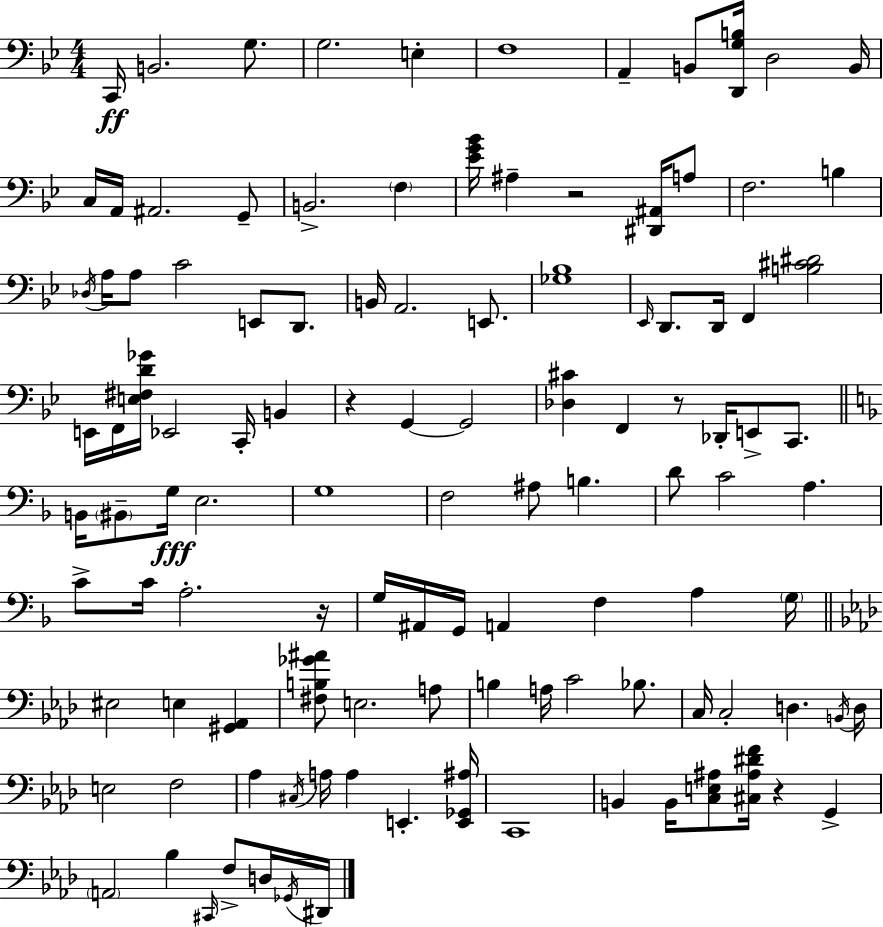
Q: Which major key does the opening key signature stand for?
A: Bb major